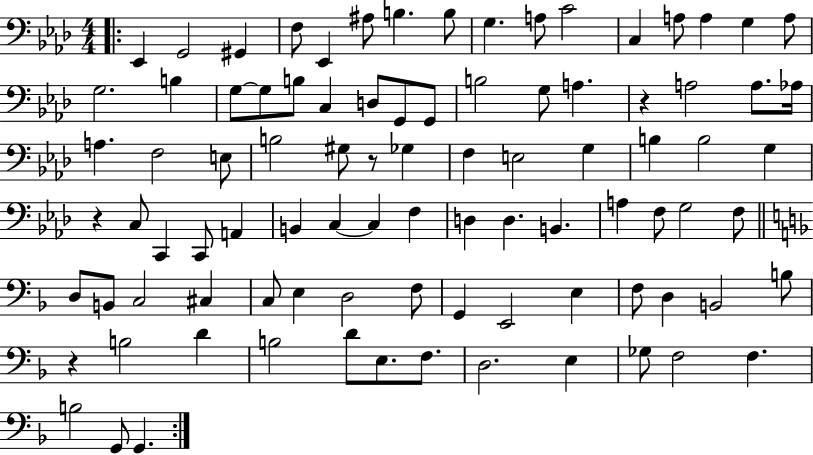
X:1
T:
M:4/4
L:1/8
K:Ab clef=bass
|: E,,2 G,,4 ^G,,2 | F, E,,2 ^A, =B,3 =B, | G,3 =A, C4 | C,2 =A, =A,2 G,2 =A, |
G,6 =B,2 | G,- G, =B, C,2 =D, G,, G,, | =B,4 G, =A,3 | z2 =A,4 =A,3/2 _A,/2 |
=A,3 F,4 =E, | =B,4 ^G, z _G,2 | F,2 =E,4 G,2 | =B,2 =B,4 G,2 |
z2 C, C,,2 C,, =A,,2 | =B,,2 C,2- C,2 F,2 | =D,2 =D,3 =B,,3 | =A,2 F, G,4 F, ||
K:F clef=bass
D, =B,, C,4 ^C,2 | C, E,2 D,4 F, | G,,2 E,,4 E,2 | F, D,2 =B,,4 =B, |
z2 =B,4 D2 | =B,4 D E,3/2 F,3/2 | D,6 E,2 | _G, F,4 F,3 |
=B,4 G,, G,,3 :|